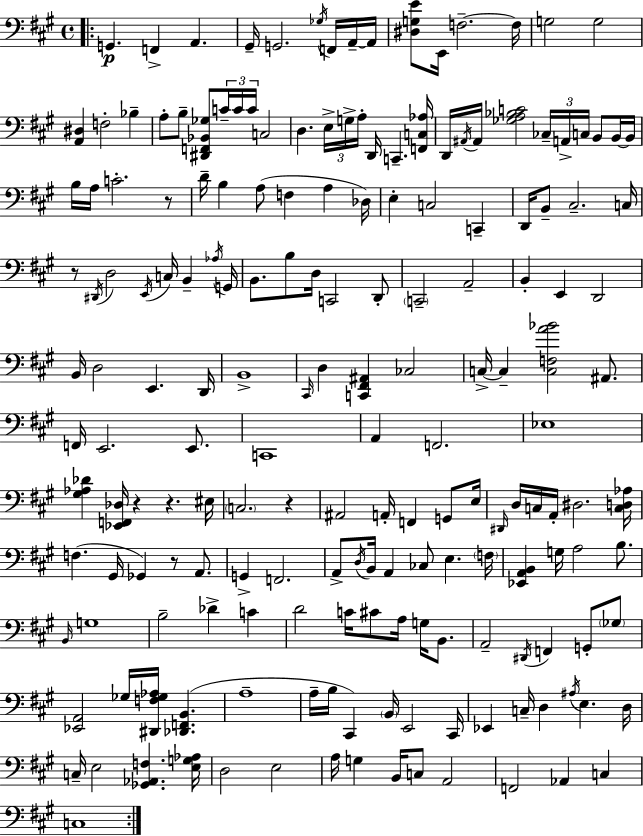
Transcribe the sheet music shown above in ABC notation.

X:1
T:
M:C
L:1/8
K:A clef=bass
|: !p!=G,,3 !accent!=F,,2 A,,3 | !tenuto!G,,/2 =G,,6 {/_G,/2} =F,,/2 !tenuto!A,,/2- A,,/2 | [^D,=G,E] E,,/2 !tenuto!=F,6- =F,/2 | =G,4 =G,4 |
[A,,^D,]2 .=F,4 !tenuto!_B,2 | .A, !tenuto!B, [^D,,=F,,_B,,_G,] (3!tenuto!=C/2 =C/2 =C/2 =C,4 | D,3 (3!accent!E,/2 !accent!=G,/2 .A,/2 D,,/2 !tenuto!=C,,3 [=F,,=C,_A,]/2 | D,,/2 {/^A,,/2} ^A,,/2 [_G,=A,_B,=C]4 (3!tenuto!_C,/2 !accent!=A,,/2 =C,/2 =B,, =B,,/2- =B,,/2 |
B,/2 A,/2 .=C6 z | !tenuto!D/2 B,2 (A, =F,2 A,2 _D,/2) | .E,2 =C,4 !tenuto!=C,,2 | D,,/2 !tenuto!B,, !tenuto!C,6 =C,/2 |
z {/^D,,/2} =D,4 {/E,,/2} =C,/2 !tenuto!B,,2 {/_A,/2} =G,,/2 | B,,3/2 B, D,/2 =C,,4 .D,, | !tenuto!=C,,4 !tenuto!A,,4 | .B,,2 E,,2 D,,4 |
B,,/2 D,4 E,,3 D,,/2 | !accent!B,,8 | {C,,/2} D,2 [=C,,F,,^A,,]2 _C,4 | !accent!=C,/2- !tenuto!=C,2 [=C,=F,A_B]4 ^A,,3/2 |
=F,,/2 E,,6 E,,3/2 | =C,,8 | A,,2 =F,,6 | _E,8 |
[G,_A,_D]2 [_E,,=F,,_D,]/2 z2 z3 ^E,/2 | =C,6 z2 | ^A,,4 .=A,,/2 =F,,2 =G,, E,/2 | {^D,,/2} =D,/2 =C,/2 .A,,/2 ^D,6 [=C,=D,_A,]/2 |
(=F,3 G,,/2 _G,,2) z A,,3/2 | !accent!=G,,2 =F,,6 | !accent!A,, {/D,/2} B,,/2 A,,2 _C, E,3 =F,/2 | [_E,,A,,B,,]2 =G,/2 A,4 B,3/2 |
{B,,/2} =G,8 | !tenuto!B,4 !accent!_D2 =C2 | D4 =C/2 ^C A,/2 =G,/2 B,,3/2 | !tenuto!A,,4 {/^D,,/2} =F,,2 .=G,, _G, |
[_E,,A,,]4 _G,/2 [^D,,=F,_G,_A,]/2 ([_D,,=F,,B,,]3 | !tenuto!A,8 | !tenuto!A,/2 B,/2 C,,2) B,,/2 E,,4 C,,/2 | _E,,2 !tenuto!=C,/2 D,2 {/^A,/2} =E,3 D,/2 |
!tenuto!=C,/2 E,4 [_G,,_A,,=F,]3 [E,=G,_A,]/2 | D,4 E,4 | A,/2 =G,2 B,,/2 =C, A,,4 | =F,,4 _A,,2 =C,2 |
=C,8 :|